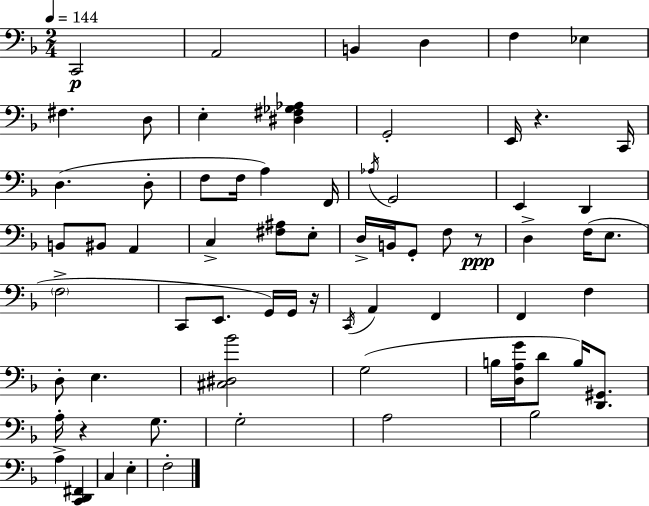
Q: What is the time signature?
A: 2/4